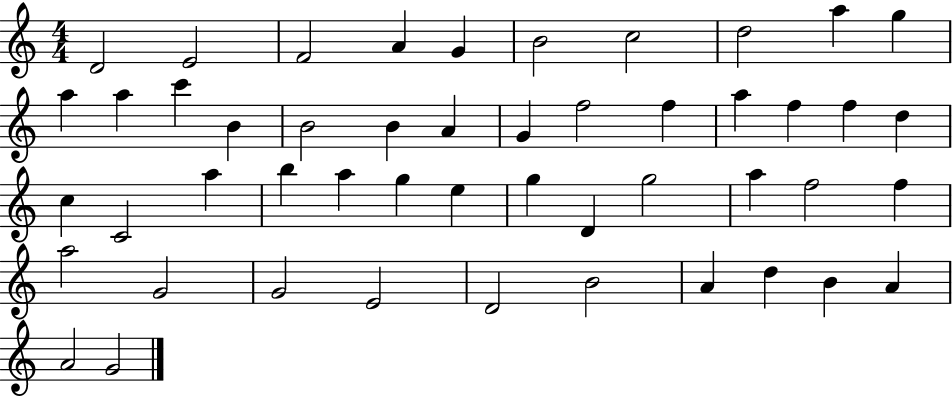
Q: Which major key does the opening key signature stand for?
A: C major